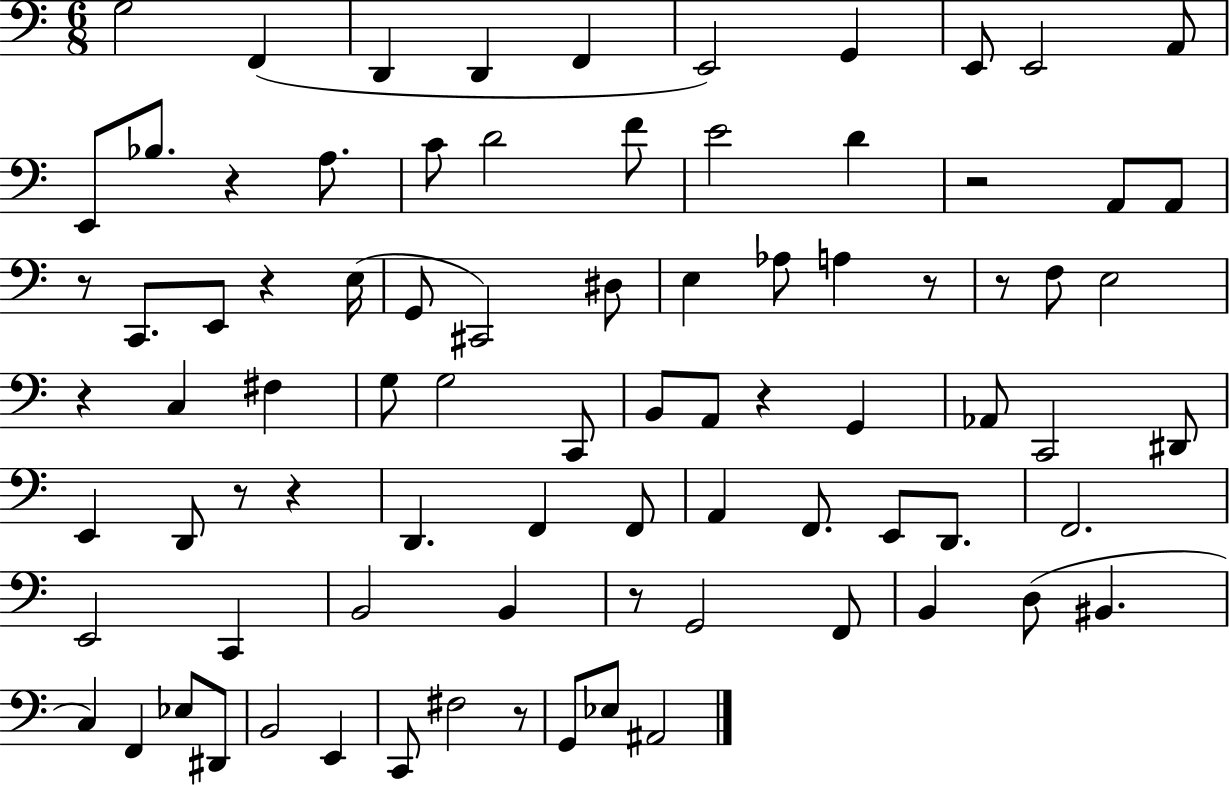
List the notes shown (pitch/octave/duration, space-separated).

G3/h F2/q D2/q D2/q F2/q E2/h G2/q E2/e E2/h A2/e E2/e Bb3/e. R/q A3/e. C4/e D4/h F4/e E4/h D4/q R/h A2/e A2/e R/e C2/e. E2/e R/q E3/s G2/e C#2/h D#3/e E3/q Ab3/e A3/q R/e R/e F3/e E3/h R/q C3/q F#3/q G3/e G3/h C2/e B2/e A2/e R/q G2/q Ab2/e C2/h D#2/e E2/q D2/e R/e R/q D2/q. F2/q F2/e A2/q F2/e. E2/e D2/e. F2/h. E2/h C2/q B2/h B2/q R/e G2/h F2/e B2/q D3/e B#2/q. C3/q F2/q Eb3/e D#2/e B2/h E2/q C2/e F#3/h R/e G2/e Eb3/e A#2/h